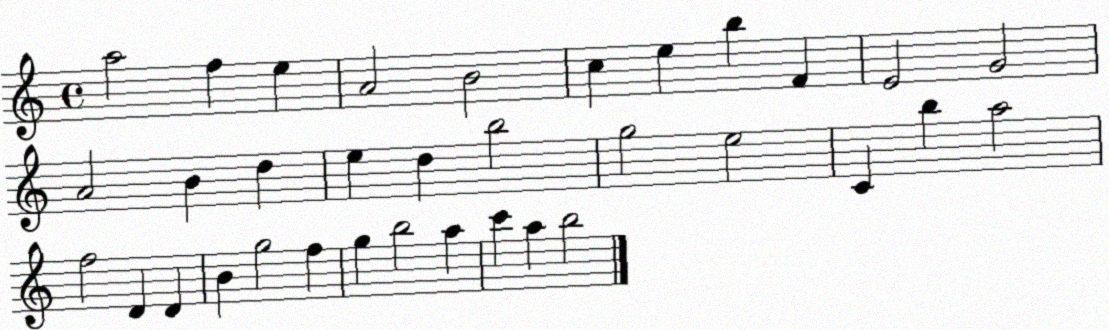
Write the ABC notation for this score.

X:1
T:
M:C
L:1/8
K:C
a4 f2 e2 | A4 B4 | c2 e2 b2 F2 | E4 G4 |
A4 B2 d2 | e2 d2 b4 | g4 e4 | C2 b2 a4 |
f4 D2 D2 | B2 g4 f2 | g2 b4 a2 | c'2 a2 b4 |]